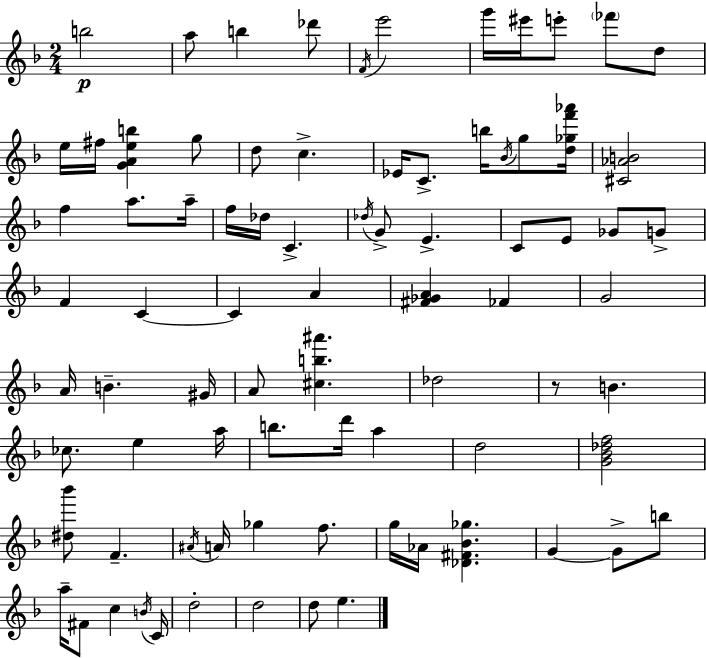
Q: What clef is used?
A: treble